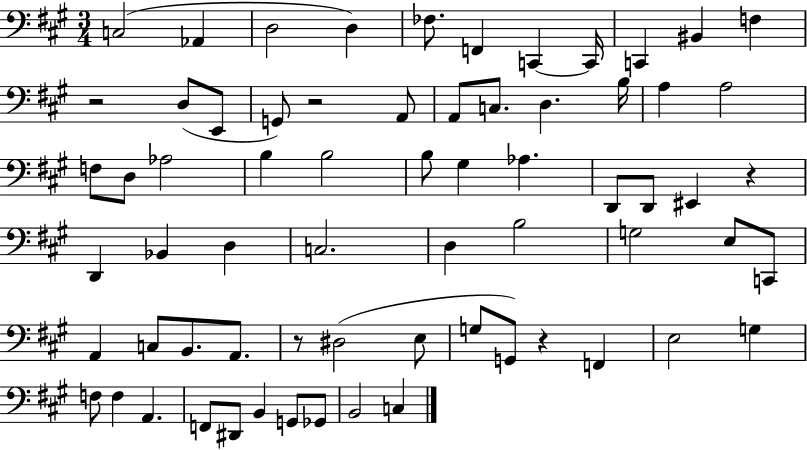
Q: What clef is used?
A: bass